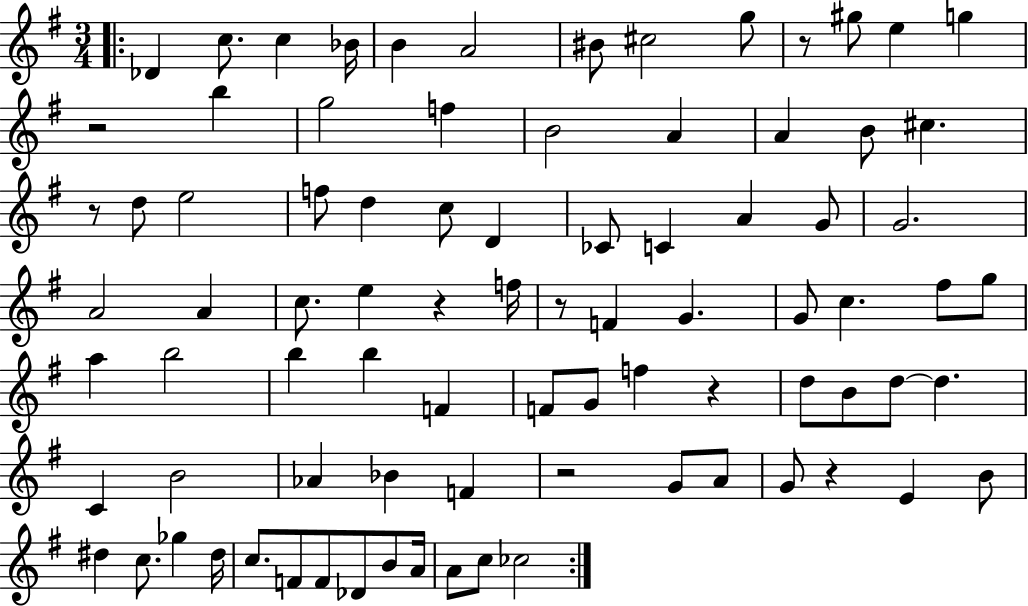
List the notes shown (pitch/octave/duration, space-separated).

Db4/q C5/e. C5/q Bb4/s B4/q A4/h B#4/e C#5/h G5/e R/e G#5/e E5/q G5/q R/h B5/q G5/h F5/q B4/h A4/q A4/q B4/e C#5/q. R/e D5/e E5/h F5/e D5/q C5/e D4/q Cb4/e C4/q A4/q G4/e G4/h. A4/h A4/q C5/e. E5/q R/q F5/s R/e F4/q G4/q. G4/e C5/q. F#5/e G5/e A5/q B5/h B5/q B5/q F4/q F4/e G4/e F5/q R/q D5/e B4/e D5/e D5/q. C4/q B4/h Ab4/q Bb4/q F4/q R/h G4/e A4/e G4/e R/q E4/q B4/e D#5/q C5/e. Gb5/q D#5/s C5/e. F4/e F4/e Db4/e B4/e A4/s A4/e C5/e Cb5/h